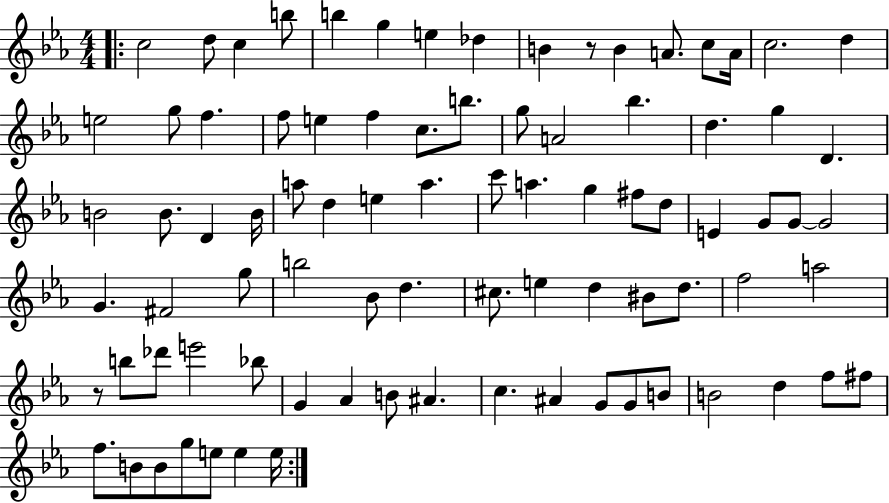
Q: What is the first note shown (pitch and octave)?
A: C5